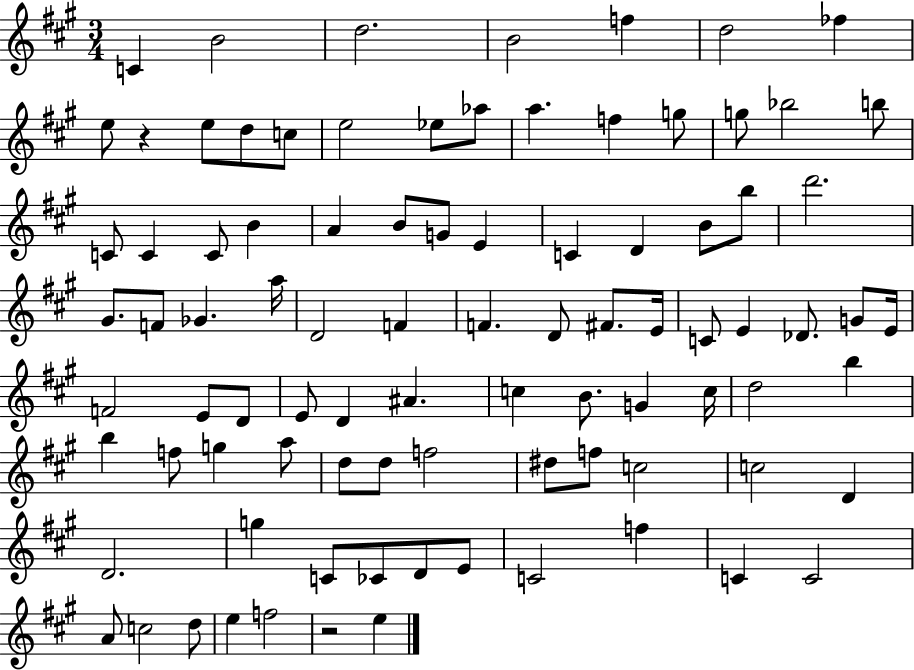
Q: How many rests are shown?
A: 2